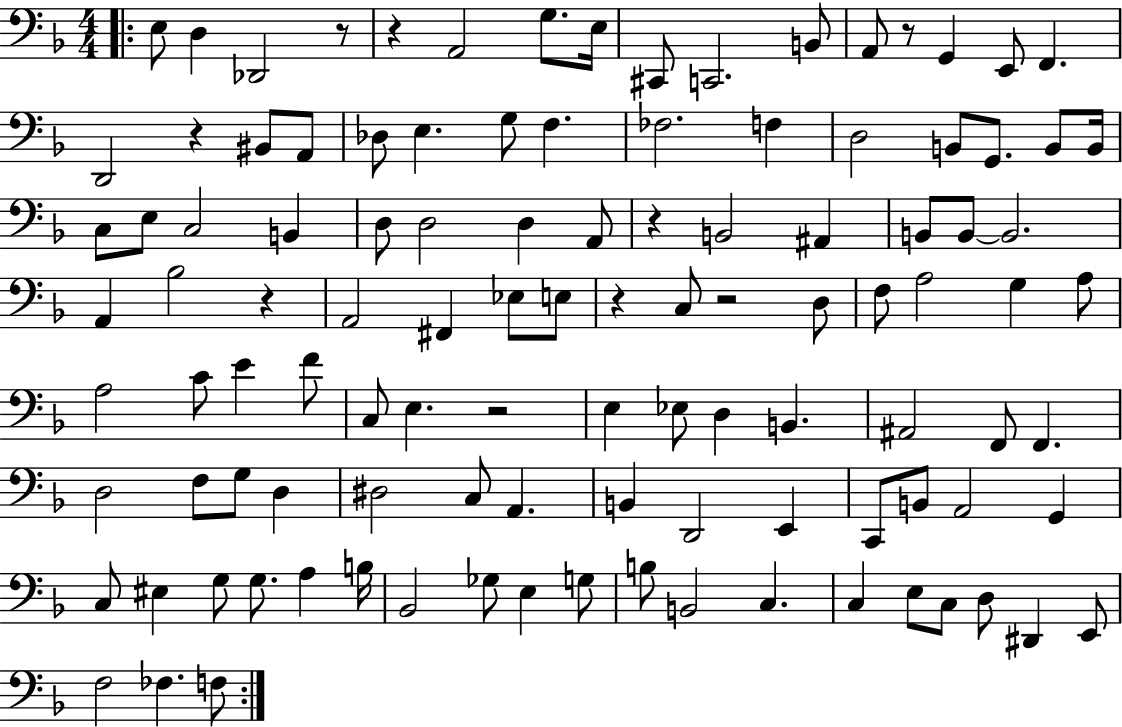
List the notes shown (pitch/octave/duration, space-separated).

E3/e D3/q Db2/h R/e R/q A2/h G3/e. E3/s C#2/e C2/h. B2/e A2/e R/e G2/q E2/e F2/q. D2/h R/q B#2/e A2/e Db3/e E3/q. G3/e F3/q. Fb3/h. F3/q D3/h B2/e G2/e. B2/e B2/s C3/e E3/e C3/h B2/q D3/e D3/h D3/q A2/e R/q B2/h A#2/q B2/e B2/e B2/h. A2/q Bb3/h R/q A2/h F#2/q Eb3/e E3/e R/q C3/e R/h D3/e F3/e A3/h G3/q A3/e A3/h C4/e E4/q F4/e C3/e E3/q. R/h E3/q Eb3/e D3/q B2/q. A#2/h F2/e F2/q. D3/h F3/e G3/e D3/q D#3/h C3/e A2/q. B2/q D2/h E2/q C2/e B2/e A2/h G2/q C3/e E#3/q G3/e G3/e. A3/q B3/s Bb2/h Gb3/e E3/q G3/e B3/e B2/h C3/q. C3/q E3/e C3/e D3/e D#2/q E2/e F3/h Fb3/q. F3/e